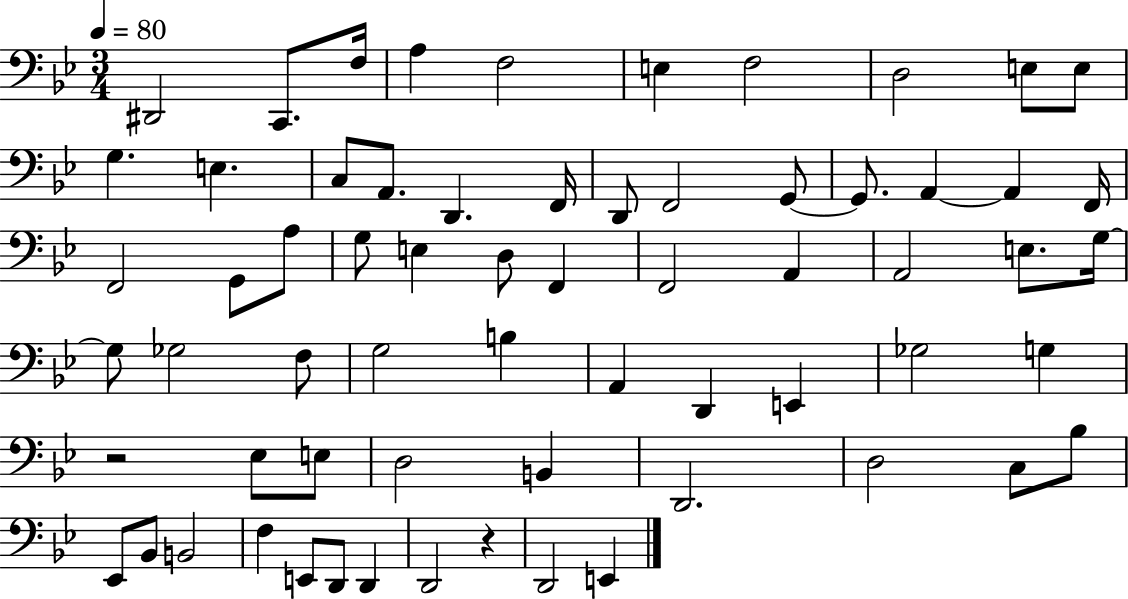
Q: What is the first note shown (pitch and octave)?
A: D#2